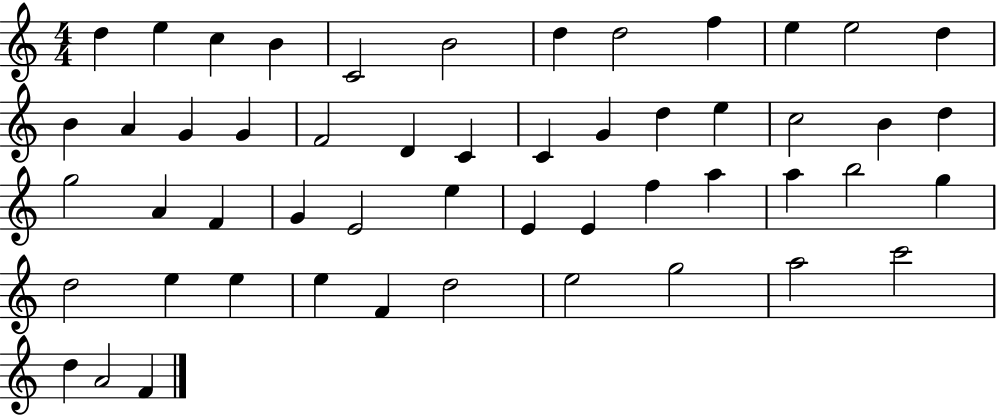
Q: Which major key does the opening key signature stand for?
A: C major